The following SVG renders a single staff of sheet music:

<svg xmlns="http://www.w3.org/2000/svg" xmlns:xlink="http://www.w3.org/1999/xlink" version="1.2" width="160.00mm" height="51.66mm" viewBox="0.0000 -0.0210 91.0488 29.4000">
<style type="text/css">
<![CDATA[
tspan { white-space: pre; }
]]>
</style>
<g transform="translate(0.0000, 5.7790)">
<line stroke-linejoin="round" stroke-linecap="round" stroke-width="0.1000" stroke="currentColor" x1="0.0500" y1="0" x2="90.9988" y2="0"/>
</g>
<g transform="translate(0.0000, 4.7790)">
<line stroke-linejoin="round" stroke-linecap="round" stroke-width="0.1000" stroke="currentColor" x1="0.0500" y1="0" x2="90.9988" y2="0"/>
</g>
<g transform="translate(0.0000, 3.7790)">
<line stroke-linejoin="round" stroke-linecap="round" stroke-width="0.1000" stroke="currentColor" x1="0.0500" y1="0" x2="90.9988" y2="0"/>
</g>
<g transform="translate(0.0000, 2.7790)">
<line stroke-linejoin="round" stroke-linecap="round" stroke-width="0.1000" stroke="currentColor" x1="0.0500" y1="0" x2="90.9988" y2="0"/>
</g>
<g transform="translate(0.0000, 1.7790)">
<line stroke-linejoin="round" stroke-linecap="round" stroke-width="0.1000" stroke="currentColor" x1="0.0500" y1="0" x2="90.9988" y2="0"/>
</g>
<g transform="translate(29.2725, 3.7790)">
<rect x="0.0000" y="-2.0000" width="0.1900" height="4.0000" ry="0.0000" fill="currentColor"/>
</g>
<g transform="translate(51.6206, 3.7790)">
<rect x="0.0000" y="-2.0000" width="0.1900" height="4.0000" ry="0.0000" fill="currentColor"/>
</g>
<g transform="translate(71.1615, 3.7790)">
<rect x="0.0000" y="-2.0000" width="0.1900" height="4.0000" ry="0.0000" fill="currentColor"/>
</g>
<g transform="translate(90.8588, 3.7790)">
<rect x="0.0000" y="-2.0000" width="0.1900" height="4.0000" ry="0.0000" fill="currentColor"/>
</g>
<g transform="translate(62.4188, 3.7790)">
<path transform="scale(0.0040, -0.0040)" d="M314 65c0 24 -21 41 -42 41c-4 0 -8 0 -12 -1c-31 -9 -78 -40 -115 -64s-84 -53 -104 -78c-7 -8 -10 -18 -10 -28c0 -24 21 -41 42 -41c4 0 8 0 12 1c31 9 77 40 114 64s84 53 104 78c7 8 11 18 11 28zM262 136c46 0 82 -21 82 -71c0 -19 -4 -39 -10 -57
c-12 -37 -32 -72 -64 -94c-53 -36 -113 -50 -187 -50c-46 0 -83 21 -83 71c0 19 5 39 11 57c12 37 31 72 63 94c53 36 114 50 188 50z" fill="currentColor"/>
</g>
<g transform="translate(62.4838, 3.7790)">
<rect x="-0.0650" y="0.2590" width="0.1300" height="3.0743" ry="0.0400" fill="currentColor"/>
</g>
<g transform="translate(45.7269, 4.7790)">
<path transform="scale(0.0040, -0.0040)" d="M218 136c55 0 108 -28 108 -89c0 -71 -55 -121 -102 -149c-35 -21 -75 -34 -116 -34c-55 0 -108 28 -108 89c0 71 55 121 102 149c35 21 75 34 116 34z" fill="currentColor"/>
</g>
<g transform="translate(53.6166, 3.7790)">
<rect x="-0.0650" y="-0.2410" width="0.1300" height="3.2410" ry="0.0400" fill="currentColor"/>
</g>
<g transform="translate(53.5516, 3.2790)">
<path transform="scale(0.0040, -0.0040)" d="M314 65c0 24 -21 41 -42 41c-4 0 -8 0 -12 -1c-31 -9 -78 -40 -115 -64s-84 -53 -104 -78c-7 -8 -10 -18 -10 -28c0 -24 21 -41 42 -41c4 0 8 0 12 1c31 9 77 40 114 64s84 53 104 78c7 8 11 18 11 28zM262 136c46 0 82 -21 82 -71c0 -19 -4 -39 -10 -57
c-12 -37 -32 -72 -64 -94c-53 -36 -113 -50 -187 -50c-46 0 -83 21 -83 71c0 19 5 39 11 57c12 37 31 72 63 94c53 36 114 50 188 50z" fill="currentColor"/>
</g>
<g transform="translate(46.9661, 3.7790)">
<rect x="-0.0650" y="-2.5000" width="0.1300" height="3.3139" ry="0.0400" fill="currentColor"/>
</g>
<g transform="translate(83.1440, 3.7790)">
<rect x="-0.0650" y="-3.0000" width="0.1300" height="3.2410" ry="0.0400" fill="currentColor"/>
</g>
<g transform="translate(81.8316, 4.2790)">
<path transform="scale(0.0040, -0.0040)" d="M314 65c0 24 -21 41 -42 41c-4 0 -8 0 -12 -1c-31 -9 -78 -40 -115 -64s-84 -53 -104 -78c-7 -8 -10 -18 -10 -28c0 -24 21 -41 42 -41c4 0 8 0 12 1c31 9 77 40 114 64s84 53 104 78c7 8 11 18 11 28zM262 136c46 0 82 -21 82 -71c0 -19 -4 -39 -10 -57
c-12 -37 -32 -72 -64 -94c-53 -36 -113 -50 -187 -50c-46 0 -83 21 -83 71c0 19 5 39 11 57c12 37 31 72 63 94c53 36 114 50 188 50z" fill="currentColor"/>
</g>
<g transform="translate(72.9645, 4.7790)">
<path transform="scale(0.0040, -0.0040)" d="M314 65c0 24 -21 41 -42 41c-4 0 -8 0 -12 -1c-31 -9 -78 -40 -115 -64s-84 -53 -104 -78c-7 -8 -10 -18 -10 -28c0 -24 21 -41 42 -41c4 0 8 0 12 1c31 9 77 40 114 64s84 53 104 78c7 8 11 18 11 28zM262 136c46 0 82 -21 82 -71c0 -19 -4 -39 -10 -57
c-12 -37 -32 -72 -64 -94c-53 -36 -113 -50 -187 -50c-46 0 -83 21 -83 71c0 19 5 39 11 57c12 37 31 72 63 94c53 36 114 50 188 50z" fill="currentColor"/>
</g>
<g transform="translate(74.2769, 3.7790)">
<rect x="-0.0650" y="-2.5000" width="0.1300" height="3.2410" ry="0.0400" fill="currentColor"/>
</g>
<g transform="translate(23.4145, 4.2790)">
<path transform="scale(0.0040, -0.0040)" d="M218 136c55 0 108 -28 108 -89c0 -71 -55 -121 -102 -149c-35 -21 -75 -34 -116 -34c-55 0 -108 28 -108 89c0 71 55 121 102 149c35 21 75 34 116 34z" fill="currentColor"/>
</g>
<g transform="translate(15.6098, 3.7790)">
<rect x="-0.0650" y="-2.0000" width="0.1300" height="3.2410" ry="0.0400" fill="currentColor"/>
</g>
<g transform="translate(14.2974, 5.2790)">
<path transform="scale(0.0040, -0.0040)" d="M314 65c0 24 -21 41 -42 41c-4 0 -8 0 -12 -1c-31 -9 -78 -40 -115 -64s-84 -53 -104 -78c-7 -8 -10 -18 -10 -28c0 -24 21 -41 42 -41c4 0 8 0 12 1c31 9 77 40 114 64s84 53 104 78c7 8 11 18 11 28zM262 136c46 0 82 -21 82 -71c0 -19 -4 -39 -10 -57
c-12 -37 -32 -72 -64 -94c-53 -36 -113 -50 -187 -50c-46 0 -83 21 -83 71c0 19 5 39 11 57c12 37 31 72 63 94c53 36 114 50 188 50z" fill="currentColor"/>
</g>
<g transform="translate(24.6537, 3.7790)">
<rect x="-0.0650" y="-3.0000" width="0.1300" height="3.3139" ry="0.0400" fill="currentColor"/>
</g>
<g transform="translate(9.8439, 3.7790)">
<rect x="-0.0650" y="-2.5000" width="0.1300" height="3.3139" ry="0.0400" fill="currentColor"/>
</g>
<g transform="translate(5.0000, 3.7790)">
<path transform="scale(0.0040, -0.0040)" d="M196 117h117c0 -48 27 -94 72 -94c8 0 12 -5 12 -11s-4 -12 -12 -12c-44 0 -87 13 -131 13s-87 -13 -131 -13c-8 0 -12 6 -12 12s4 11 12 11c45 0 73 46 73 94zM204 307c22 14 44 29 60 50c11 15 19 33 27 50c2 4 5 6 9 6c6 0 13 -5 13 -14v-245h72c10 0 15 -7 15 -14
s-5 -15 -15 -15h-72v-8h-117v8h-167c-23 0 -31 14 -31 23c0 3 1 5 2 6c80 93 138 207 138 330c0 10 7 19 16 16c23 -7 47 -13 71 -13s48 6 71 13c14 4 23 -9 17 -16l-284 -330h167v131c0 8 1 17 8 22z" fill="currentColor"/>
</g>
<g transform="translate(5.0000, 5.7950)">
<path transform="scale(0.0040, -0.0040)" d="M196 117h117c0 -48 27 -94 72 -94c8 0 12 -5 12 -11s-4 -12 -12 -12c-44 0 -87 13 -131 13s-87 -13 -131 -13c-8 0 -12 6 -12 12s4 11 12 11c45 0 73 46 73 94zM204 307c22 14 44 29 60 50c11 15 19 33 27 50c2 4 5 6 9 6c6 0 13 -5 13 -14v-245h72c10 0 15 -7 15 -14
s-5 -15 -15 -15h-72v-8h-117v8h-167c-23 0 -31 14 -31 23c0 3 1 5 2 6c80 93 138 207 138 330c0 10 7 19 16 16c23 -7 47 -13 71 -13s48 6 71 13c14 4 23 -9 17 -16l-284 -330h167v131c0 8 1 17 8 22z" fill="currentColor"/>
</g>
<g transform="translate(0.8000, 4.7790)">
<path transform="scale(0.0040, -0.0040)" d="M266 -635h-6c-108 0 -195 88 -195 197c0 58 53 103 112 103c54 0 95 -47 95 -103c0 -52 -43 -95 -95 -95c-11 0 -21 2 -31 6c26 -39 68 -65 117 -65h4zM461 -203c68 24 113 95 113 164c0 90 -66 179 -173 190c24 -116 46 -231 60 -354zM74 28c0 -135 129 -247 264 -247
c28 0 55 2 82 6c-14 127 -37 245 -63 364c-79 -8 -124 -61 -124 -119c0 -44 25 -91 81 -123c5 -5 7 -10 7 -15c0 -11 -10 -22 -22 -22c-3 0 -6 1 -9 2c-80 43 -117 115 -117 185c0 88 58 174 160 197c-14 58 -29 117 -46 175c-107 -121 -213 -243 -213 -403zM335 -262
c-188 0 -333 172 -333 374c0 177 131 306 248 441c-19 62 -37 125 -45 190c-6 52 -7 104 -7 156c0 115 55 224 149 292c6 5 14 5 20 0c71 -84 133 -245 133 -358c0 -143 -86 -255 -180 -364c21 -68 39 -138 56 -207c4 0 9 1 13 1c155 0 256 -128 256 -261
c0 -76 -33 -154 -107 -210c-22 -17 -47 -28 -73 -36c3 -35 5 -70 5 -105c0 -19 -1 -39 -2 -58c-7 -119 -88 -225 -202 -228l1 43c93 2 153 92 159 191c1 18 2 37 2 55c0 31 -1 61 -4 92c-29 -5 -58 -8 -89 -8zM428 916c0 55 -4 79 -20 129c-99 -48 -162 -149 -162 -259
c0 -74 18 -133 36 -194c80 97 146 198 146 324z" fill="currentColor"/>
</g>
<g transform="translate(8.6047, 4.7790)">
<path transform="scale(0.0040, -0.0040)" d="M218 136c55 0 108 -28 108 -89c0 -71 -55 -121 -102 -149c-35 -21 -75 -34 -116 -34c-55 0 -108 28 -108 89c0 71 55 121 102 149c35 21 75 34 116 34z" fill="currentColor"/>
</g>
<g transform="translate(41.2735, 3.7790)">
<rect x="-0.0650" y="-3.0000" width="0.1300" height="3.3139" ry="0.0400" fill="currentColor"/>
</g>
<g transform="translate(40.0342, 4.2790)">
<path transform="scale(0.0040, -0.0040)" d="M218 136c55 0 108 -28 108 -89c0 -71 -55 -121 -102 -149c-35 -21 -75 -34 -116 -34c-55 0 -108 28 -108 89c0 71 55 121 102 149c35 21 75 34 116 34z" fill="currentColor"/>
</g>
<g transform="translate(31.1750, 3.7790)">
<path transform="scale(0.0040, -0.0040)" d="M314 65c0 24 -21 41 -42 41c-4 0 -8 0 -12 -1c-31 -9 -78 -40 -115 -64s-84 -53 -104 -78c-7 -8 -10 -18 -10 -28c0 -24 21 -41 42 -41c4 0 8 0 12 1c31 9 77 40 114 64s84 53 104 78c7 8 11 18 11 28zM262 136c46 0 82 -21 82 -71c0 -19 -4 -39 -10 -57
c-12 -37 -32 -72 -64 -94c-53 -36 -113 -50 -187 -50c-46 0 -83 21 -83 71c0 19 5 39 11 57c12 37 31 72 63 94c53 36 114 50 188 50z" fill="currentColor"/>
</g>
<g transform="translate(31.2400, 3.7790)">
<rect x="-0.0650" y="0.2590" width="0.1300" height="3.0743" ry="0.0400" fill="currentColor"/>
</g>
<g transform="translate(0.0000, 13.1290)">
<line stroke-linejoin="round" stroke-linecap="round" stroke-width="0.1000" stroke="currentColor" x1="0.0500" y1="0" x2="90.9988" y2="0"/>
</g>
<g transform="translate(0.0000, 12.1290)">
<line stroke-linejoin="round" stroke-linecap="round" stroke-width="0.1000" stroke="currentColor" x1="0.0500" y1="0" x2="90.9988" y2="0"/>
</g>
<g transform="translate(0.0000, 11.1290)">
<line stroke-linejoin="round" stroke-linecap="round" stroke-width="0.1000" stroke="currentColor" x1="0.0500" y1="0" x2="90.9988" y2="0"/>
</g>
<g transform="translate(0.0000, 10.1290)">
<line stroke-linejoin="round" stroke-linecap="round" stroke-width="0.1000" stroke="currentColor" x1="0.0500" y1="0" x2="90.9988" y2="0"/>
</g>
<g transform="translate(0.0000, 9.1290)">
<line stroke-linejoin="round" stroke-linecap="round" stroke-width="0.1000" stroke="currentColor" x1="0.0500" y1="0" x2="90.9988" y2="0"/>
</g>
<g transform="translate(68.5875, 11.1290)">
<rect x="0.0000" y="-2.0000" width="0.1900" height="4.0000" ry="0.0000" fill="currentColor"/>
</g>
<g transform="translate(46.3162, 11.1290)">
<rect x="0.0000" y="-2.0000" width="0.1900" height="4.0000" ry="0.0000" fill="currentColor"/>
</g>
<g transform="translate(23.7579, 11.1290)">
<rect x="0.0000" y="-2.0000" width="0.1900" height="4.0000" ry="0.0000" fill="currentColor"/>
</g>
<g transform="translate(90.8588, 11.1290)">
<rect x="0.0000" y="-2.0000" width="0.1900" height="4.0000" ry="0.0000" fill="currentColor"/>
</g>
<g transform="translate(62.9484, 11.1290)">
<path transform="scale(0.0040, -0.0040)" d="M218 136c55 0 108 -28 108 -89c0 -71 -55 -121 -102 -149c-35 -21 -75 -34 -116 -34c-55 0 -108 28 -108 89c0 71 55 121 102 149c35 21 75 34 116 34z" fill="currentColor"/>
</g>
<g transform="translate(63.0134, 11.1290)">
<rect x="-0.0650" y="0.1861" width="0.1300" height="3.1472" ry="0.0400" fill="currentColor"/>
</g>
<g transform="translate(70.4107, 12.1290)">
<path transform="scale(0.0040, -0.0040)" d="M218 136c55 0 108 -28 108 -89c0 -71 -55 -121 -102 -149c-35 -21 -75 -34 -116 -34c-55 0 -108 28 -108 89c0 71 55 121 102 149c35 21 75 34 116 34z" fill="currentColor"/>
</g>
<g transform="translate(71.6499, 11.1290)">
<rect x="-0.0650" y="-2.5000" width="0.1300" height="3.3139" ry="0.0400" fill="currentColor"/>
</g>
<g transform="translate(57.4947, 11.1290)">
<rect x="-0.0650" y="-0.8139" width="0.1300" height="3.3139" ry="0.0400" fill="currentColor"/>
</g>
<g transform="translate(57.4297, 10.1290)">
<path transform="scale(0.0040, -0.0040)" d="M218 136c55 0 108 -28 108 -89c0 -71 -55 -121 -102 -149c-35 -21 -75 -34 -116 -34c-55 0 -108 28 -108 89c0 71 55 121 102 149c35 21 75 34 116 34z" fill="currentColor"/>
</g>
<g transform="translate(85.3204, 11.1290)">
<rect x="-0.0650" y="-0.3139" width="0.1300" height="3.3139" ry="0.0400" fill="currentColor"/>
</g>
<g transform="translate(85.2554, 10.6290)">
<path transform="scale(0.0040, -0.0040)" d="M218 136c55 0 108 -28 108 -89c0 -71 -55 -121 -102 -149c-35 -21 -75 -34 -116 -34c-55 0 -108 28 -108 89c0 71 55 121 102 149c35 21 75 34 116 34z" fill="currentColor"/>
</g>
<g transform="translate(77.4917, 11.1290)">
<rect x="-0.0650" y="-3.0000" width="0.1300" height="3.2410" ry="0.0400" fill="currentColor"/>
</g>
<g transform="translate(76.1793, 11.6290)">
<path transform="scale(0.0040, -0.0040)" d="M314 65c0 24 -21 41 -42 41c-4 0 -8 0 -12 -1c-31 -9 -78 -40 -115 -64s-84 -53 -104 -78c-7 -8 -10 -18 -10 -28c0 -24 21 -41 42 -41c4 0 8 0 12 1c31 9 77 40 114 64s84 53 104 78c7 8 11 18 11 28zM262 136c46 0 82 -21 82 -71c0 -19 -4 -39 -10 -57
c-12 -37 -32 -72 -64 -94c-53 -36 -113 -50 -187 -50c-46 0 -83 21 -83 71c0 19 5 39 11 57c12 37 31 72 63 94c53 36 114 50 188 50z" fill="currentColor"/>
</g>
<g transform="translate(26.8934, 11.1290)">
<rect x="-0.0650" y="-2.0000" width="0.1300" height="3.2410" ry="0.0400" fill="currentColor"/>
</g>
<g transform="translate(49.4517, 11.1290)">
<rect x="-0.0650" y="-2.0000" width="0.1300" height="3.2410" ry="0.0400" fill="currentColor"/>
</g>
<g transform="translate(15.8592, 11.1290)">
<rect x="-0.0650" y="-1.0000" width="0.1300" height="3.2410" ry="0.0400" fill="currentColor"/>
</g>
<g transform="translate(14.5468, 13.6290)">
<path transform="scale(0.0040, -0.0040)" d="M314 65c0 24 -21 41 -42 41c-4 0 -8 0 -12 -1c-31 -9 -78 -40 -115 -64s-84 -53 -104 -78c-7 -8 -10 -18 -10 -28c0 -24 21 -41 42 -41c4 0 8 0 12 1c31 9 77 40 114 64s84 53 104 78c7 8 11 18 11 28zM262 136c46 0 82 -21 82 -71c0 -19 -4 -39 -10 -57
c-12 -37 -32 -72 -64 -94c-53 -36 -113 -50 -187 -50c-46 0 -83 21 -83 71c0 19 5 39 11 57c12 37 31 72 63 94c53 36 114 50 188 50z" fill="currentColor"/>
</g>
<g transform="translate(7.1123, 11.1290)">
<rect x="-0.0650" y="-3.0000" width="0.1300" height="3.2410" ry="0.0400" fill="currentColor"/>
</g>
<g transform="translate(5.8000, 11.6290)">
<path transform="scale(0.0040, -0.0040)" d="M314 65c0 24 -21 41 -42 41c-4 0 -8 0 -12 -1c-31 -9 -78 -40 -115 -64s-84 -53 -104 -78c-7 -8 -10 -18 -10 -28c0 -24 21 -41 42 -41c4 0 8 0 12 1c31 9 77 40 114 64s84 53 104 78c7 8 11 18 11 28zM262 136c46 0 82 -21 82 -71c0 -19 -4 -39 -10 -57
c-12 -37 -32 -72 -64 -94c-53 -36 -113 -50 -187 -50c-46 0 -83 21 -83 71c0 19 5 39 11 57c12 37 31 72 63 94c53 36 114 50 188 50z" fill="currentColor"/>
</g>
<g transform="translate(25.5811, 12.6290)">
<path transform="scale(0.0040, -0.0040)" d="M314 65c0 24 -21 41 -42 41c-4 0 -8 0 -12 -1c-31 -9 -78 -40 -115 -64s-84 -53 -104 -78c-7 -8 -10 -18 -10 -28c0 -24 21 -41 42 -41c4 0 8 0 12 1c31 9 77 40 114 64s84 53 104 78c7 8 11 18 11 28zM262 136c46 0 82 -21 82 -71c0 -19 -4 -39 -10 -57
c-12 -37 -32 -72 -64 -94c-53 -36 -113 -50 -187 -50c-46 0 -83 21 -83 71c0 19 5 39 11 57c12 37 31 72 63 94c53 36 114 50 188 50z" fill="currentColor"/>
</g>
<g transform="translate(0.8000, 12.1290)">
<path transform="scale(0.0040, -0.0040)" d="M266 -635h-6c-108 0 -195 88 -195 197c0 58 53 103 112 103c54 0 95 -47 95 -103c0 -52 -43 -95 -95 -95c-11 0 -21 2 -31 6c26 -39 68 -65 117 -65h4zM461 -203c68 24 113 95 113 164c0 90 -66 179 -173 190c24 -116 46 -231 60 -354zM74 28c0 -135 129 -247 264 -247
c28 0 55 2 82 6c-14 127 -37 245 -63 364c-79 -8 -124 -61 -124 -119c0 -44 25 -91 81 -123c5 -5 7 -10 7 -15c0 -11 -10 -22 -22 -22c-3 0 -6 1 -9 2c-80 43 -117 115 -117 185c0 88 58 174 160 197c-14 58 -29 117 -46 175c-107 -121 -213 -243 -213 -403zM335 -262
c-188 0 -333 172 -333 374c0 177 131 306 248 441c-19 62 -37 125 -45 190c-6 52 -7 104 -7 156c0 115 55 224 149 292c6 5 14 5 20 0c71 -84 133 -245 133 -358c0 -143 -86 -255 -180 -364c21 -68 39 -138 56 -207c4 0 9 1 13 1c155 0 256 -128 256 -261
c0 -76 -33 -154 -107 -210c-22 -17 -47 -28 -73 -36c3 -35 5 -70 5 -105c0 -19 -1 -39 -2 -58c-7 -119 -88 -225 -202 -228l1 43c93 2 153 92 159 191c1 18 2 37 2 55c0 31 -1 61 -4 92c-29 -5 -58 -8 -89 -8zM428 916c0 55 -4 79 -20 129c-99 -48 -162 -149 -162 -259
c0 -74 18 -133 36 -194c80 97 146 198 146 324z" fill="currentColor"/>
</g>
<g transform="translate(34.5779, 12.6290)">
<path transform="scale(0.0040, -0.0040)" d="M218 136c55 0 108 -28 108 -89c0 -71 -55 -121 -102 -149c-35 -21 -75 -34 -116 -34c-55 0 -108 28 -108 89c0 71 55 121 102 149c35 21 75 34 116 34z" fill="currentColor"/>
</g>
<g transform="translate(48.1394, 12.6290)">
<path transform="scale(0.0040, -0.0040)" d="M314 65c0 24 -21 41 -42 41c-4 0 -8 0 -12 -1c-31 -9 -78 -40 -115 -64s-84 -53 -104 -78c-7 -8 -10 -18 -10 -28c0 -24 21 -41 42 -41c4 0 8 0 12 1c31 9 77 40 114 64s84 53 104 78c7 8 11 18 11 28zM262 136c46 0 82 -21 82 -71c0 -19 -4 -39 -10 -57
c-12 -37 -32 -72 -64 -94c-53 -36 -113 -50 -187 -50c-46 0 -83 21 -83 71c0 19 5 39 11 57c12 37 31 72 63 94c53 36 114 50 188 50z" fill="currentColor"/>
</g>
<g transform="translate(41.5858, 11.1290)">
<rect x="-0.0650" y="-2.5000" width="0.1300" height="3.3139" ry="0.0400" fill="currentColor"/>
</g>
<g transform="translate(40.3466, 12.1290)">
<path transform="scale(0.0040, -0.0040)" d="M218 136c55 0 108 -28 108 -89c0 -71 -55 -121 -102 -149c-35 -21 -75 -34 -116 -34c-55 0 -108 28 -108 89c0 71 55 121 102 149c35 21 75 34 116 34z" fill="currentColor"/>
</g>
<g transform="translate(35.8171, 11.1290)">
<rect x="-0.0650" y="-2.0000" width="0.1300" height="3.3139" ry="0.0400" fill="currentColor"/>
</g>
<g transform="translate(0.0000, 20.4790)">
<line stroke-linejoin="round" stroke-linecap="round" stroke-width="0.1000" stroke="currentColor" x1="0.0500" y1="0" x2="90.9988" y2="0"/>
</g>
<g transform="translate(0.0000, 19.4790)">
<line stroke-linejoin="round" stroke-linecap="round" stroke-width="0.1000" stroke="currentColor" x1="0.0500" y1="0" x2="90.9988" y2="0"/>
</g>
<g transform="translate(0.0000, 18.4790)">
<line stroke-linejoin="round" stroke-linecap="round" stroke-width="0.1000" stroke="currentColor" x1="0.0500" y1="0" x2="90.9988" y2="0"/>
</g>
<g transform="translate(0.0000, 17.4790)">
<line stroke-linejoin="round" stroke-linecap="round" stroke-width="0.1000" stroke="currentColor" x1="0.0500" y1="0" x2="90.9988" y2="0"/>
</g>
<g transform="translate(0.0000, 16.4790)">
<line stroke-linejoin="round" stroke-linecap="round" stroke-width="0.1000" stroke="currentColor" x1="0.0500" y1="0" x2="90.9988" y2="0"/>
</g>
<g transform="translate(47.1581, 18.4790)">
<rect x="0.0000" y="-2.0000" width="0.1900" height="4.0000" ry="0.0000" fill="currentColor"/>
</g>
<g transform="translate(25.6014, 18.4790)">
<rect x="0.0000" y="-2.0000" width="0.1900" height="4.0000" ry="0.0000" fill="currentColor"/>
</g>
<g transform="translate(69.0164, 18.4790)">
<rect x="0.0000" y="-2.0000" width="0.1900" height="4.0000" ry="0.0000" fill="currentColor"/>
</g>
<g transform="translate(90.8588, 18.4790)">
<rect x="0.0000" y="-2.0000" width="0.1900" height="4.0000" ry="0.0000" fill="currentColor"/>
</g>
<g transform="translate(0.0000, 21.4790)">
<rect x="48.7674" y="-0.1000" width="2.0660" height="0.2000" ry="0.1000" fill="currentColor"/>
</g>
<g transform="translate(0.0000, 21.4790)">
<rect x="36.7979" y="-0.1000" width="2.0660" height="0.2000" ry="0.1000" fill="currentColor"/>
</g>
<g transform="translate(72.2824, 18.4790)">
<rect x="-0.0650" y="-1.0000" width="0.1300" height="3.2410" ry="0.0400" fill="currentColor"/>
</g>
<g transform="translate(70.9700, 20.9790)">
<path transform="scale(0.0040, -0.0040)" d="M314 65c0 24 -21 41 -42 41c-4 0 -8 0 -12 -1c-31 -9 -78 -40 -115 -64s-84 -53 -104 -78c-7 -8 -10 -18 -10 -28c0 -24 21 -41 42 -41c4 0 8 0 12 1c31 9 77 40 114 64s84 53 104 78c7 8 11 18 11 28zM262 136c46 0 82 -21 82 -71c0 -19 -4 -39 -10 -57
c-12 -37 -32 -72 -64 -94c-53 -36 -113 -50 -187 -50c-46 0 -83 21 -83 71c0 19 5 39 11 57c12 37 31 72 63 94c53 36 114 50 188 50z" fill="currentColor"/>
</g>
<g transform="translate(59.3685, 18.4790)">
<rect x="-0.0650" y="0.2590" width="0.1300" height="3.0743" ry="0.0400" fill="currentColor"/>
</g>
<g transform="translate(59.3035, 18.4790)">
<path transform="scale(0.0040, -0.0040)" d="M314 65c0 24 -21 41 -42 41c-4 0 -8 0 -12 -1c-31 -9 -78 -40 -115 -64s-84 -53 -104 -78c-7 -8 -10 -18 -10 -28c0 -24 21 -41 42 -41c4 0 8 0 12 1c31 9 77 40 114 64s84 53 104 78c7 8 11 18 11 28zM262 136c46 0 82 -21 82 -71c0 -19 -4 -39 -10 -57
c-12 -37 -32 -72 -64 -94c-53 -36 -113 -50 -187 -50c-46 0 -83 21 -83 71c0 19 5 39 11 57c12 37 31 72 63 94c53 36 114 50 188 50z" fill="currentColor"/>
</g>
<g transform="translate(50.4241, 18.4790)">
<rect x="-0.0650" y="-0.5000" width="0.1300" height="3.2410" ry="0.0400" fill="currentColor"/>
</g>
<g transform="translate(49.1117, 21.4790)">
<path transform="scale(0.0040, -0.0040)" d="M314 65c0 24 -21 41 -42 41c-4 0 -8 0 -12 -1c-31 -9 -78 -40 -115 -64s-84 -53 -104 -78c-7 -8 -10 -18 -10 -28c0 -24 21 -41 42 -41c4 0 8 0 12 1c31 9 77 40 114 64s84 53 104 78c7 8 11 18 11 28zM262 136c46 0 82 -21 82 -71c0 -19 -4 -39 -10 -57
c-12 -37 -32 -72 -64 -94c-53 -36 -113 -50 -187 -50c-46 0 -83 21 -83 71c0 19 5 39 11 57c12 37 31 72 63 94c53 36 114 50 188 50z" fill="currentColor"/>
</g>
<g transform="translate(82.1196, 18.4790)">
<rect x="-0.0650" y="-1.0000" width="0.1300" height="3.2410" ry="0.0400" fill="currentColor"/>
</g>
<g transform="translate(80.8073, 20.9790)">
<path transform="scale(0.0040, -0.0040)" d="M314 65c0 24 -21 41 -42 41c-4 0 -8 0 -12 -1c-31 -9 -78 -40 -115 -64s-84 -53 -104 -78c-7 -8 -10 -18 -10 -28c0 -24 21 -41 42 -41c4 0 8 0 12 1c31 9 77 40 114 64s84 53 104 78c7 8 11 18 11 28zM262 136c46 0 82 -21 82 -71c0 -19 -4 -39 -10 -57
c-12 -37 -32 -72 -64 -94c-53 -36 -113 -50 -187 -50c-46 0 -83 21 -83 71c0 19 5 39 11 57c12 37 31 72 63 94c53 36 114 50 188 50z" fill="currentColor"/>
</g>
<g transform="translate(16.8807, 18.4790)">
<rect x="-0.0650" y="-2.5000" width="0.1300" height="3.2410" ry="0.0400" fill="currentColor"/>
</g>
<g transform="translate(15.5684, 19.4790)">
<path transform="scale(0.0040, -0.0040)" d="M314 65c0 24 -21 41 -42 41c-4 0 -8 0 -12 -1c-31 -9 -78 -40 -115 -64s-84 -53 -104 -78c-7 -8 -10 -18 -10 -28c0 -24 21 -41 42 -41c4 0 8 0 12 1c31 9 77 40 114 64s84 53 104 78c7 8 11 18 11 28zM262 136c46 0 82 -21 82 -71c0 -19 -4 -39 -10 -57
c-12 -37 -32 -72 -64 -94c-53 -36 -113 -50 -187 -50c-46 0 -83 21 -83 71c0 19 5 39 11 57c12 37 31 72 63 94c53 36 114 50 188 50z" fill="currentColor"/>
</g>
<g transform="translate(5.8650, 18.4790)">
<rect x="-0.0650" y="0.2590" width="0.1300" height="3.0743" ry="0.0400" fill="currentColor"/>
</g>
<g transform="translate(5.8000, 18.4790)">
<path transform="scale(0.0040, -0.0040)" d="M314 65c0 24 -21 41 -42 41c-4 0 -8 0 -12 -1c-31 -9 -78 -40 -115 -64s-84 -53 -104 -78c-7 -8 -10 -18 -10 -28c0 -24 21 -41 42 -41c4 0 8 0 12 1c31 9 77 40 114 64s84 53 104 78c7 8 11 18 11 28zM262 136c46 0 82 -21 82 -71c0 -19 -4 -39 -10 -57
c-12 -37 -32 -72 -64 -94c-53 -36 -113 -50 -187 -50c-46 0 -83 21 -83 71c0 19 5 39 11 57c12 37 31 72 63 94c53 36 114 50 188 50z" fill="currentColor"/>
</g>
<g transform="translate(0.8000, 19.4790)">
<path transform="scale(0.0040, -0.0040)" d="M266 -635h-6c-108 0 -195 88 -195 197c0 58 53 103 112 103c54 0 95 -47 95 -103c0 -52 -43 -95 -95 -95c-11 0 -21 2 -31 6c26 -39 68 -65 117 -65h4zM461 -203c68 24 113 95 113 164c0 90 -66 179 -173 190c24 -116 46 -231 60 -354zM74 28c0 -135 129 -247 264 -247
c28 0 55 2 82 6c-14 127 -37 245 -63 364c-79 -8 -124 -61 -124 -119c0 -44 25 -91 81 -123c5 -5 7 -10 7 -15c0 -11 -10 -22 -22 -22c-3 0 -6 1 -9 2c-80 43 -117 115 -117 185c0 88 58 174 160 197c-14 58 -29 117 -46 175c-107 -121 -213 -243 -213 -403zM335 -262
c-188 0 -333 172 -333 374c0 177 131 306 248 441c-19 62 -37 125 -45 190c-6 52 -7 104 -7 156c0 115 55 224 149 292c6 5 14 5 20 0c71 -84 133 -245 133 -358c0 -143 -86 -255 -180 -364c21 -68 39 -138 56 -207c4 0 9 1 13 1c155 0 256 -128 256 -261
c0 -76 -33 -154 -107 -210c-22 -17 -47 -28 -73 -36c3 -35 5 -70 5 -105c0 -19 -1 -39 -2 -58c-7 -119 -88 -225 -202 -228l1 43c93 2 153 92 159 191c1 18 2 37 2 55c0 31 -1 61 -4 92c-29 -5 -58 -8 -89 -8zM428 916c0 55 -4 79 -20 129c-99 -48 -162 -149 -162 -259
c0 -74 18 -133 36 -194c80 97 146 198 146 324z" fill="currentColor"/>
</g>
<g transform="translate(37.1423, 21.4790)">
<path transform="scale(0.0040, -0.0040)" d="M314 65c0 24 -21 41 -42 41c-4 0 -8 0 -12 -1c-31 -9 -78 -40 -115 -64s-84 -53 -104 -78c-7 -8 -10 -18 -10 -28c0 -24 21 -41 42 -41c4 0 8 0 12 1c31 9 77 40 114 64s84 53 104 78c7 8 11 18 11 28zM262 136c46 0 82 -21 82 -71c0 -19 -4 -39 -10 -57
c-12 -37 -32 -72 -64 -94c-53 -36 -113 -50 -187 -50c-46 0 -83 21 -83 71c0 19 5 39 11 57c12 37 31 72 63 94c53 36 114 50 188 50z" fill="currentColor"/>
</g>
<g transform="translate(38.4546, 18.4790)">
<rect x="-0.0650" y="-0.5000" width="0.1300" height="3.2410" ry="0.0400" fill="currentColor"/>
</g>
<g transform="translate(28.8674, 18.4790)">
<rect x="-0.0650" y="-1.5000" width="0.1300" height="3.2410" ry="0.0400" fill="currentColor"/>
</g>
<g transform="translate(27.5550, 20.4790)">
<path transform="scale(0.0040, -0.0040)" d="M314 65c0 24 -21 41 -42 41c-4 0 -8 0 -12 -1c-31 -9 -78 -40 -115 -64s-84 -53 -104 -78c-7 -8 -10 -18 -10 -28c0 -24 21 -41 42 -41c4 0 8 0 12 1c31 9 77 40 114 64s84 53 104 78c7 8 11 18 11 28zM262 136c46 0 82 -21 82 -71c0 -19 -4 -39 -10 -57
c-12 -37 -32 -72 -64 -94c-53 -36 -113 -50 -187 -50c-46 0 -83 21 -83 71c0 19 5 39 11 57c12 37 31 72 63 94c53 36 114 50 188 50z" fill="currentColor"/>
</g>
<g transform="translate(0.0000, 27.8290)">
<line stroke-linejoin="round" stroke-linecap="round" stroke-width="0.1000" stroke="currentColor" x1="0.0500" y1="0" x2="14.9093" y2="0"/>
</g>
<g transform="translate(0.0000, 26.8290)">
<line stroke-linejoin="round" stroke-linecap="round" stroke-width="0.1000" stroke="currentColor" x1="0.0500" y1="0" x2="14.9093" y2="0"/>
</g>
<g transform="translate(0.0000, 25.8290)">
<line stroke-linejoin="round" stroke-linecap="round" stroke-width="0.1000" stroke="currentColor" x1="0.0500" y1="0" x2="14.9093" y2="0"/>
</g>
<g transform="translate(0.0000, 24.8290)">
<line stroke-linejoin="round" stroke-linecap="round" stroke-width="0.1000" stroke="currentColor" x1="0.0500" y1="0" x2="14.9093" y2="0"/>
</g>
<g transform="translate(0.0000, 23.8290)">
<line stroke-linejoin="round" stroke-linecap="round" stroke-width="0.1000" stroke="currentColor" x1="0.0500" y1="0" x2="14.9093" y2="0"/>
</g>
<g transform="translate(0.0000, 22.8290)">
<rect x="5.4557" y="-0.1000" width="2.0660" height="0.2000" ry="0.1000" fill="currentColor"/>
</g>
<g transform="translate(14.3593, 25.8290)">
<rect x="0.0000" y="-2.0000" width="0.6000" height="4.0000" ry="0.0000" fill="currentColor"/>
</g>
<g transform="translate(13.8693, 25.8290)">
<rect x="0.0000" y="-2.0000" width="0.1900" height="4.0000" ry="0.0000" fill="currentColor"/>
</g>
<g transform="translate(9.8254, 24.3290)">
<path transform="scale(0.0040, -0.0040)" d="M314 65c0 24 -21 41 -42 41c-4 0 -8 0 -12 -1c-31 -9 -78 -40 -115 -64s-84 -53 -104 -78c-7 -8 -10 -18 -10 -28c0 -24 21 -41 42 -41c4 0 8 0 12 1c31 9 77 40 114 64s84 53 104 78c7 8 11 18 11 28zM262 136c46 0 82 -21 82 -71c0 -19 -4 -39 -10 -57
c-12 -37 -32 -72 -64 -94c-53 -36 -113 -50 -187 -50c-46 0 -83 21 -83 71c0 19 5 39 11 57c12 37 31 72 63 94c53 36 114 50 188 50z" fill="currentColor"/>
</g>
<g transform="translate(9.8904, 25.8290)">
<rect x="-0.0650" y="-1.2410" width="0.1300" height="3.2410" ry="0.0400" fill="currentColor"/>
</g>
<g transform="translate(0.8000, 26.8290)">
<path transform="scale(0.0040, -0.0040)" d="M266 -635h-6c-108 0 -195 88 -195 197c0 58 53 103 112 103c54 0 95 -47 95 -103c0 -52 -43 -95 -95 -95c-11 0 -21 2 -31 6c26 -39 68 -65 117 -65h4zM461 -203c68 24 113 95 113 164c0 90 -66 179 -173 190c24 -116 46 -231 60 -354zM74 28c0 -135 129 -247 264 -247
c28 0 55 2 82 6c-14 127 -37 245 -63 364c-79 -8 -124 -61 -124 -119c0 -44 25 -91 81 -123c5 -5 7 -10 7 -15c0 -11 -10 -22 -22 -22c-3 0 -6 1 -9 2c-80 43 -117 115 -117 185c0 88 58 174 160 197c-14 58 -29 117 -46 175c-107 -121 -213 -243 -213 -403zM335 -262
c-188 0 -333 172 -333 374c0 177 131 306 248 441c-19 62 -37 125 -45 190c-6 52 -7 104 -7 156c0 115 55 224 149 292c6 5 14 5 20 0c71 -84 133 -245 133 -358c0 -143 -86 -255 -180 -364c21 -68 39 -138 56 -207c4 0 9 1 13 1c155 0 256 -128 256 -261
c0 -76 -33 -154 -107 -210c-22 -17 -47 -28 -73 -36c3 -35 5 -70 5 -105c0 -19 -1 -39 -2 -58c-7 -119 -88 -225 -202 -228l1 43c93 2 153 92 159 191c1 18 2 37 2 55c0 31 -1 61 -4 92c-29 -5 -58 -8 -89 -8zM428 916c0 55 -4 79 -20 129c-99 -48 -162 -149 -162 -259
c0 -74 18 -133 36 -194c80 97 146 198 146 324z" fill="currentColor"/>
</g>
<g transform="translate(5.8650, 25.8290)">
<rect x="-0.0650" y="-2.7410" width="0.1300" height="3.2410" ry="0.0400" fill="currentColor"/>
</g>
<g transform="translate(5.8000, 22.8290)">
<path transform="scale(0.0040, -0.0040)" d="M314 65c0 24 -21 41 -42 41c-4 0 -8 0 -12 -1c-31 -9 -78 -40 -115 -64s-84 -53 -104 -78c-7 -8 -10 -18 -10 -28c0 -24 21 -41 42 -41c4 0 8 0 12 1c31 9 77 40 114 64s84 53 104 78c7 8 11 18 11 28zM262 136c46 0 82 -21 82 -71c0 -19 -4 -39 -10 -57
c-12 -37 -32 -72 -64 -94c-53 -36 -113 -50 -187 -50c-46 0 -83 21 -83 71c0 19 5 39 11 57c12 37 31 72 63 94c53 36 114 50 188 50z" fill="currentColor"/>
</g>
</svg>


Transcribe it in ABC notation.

X:1
T:
M:4/4
L:1/8
K:C
G2 F4 A2 | B4 A2 G2 | c4 B4 | G4 A4 |
A4 D4 | F4 F2 G2 | F4 d2 B2 | G2 A4 c2 |
B4 G4 | E4 C4 | C4 B4 | D4 D4 |
a4 e4 |]